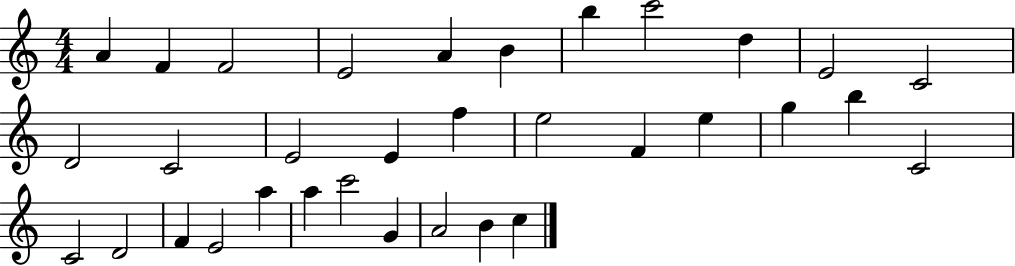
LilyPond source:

{
  \clef treble
  \numericTimeSignature
  \time 4/4
  \key c \major
  a'4 f'4 f'2 | e'2 a'4 b'4 | b''4 c'''2 d''4 | e'2 c'2 | \break d'2 c'2 | e'2 e'4 f''4 | e''2 f'4 e''4 | g''4 b''4 c'2 | \break c'2 d'2 | f'4 e'2 a''4 | a''4 c'''2 g'4 | a'2 b'4 c''4 | \break \bar "|."
}